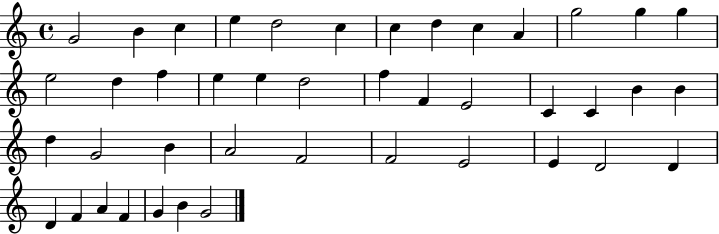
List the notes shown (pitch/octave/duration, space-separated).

G4/h B4/q C5/q E5/q D5/h C5/q C5/q D5/q C5/q A4/q G5/h G5/q G5/q E5/h D5/q F5/q E5/q E5/q D5/h F5/q F4/q E4/h C4/q C4/q B4/q B4/q D5/q G4/h B4/q A4/h F4/h F4/h E4/h E4/q D4/h D4/q D4/q F4/q A4/q F4/q G4/q B4/q G4/h